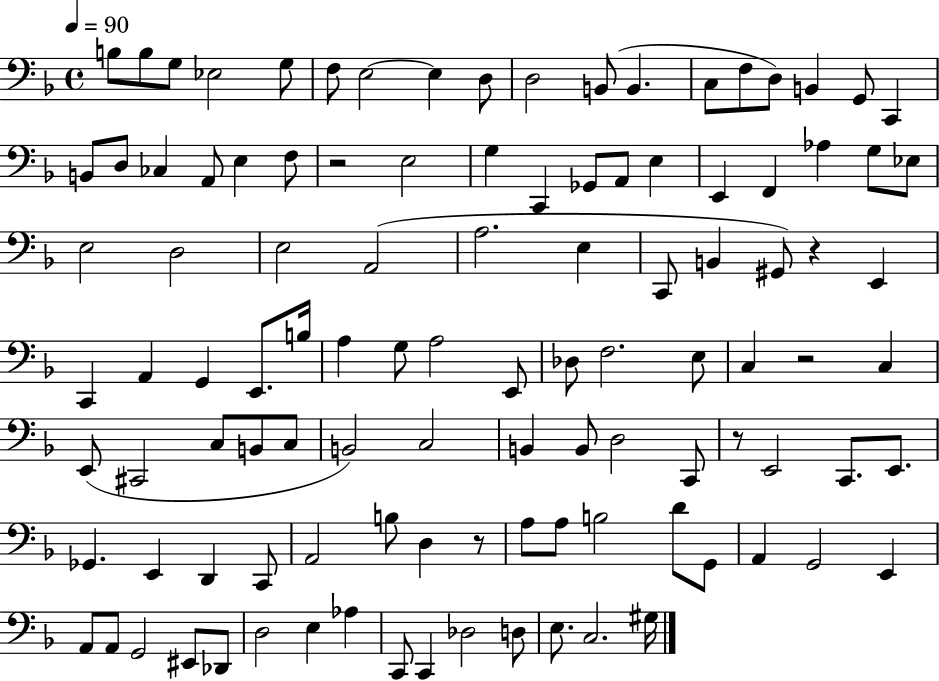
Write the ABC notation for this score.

X:1
T:
M:C
L:1/8
Q:1/4=90
K:F clef=bass
=B, =B, G, _E,4 G, | F, E,4- E,2 D, | D,4 (=B,, =B,,3 | C, F, D,) =B,,2 G,, C,,2 |
=B,, D, _C,2 A,, E,2 F, | z4 E,4 | G,2 C,,2 _G,, A,, E,2 | E,,2 F,,2 _A,2 G, _E, |
E,4 D,4 | E,4 (A,,4 | A,6 E,2 | C,, =B,,2 ^G,,) z2 E,,2 |
C,,2 A,,2 G,,2 E,,3/2 =B,/2 | A,2 G, A,4 E,, | _D, F,6 E, | C,2 z4 C,2 |
(E,, ^C,,4 =C, =B,, =C, | =B,,4) C,4 | =B,,2 =B,, D,4 C,, | z E,,4 C,,3/2 E,,3/2 |
_G,,3 E,,2 D,,2 C,, | A,,4 =B, D,2 z | A, A, =B,4 D G,, | A,,2 G,,4 E,,2 |
A,, A,, G,,4 ^E,, _D,, | D,4 E,2 _A,2 | C,, C,,2 _D,4 =D, | E,3/2 C,6 ^G,/2 |]